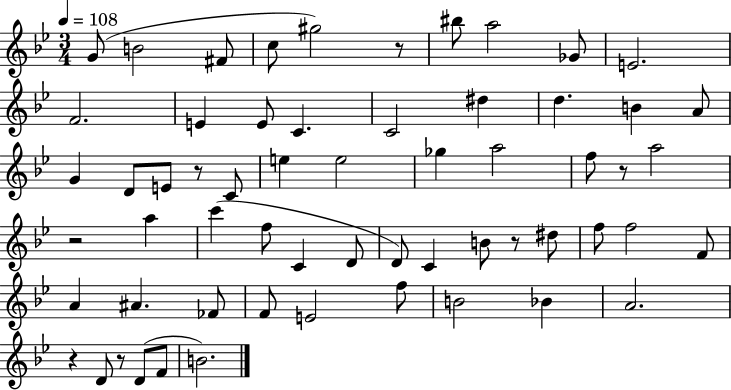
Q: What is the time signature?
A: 3/4